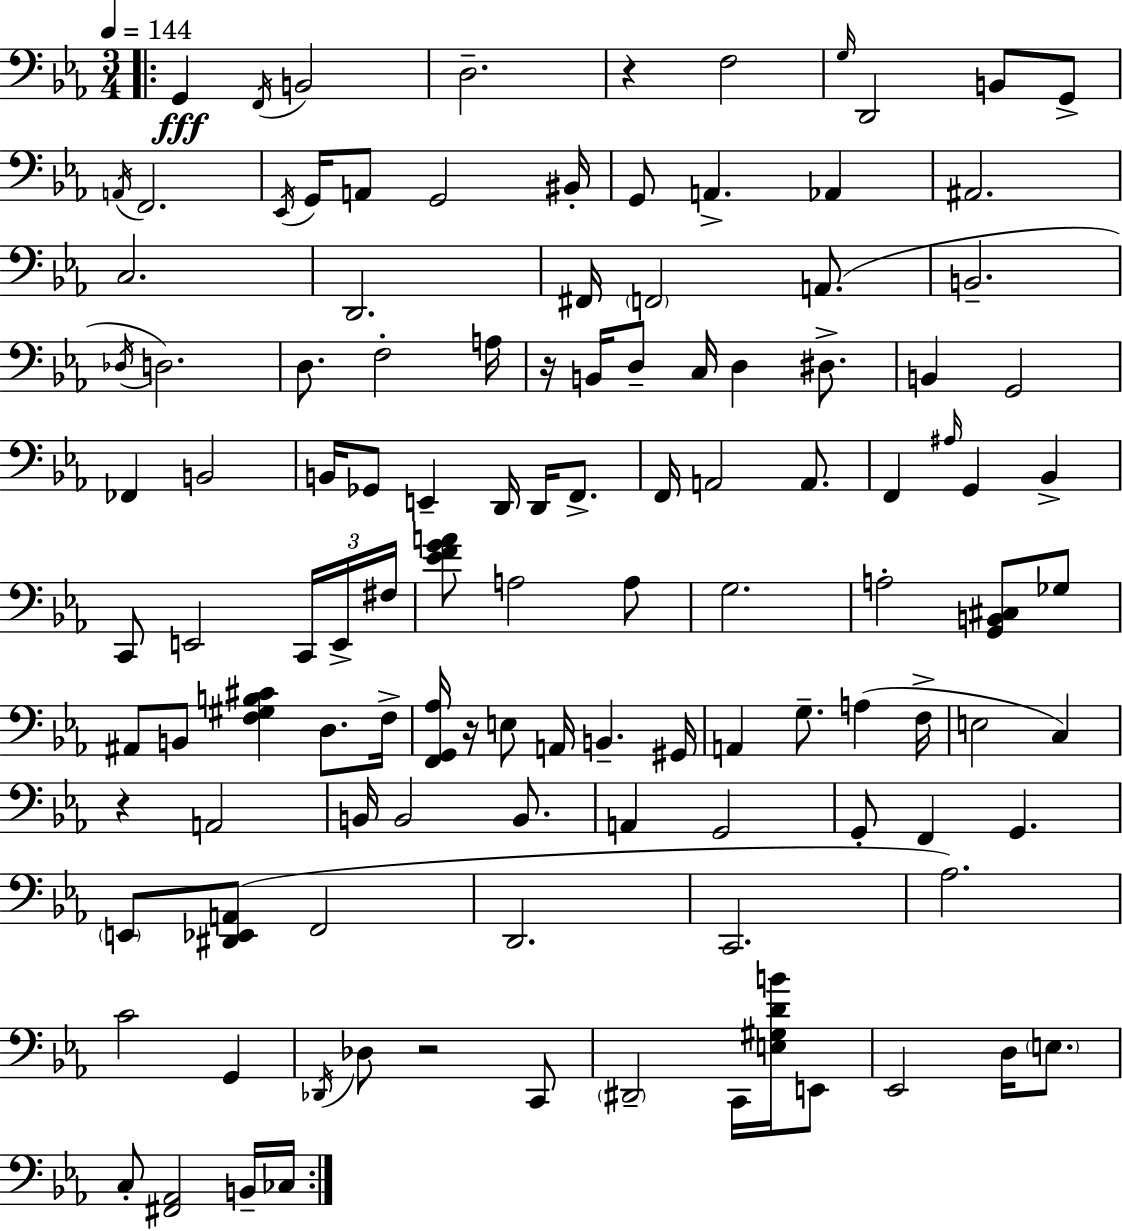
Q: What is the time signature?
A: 3/4